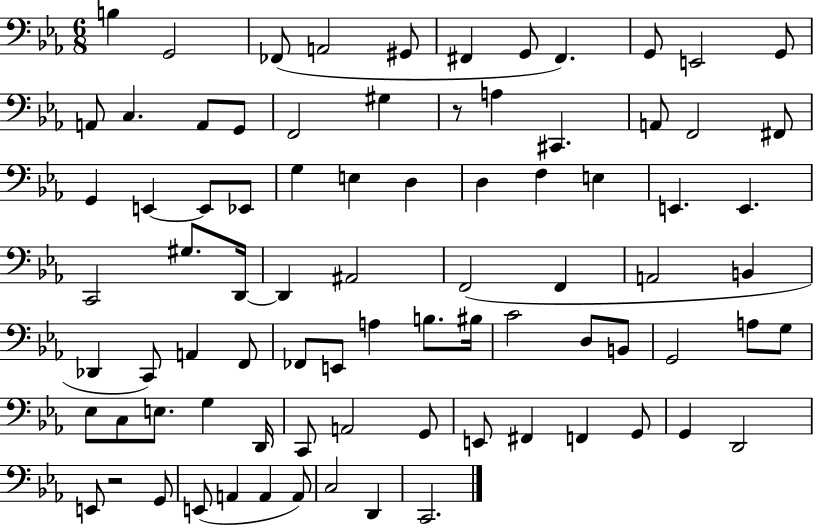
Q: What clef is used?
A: bass